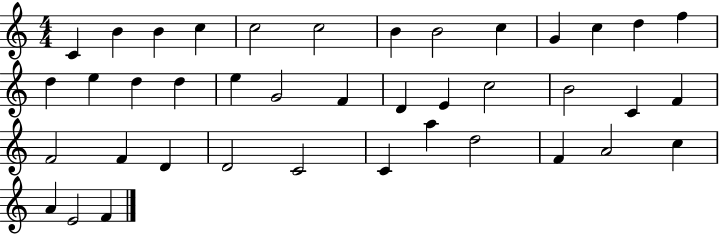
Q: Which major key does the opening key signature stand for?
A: C major